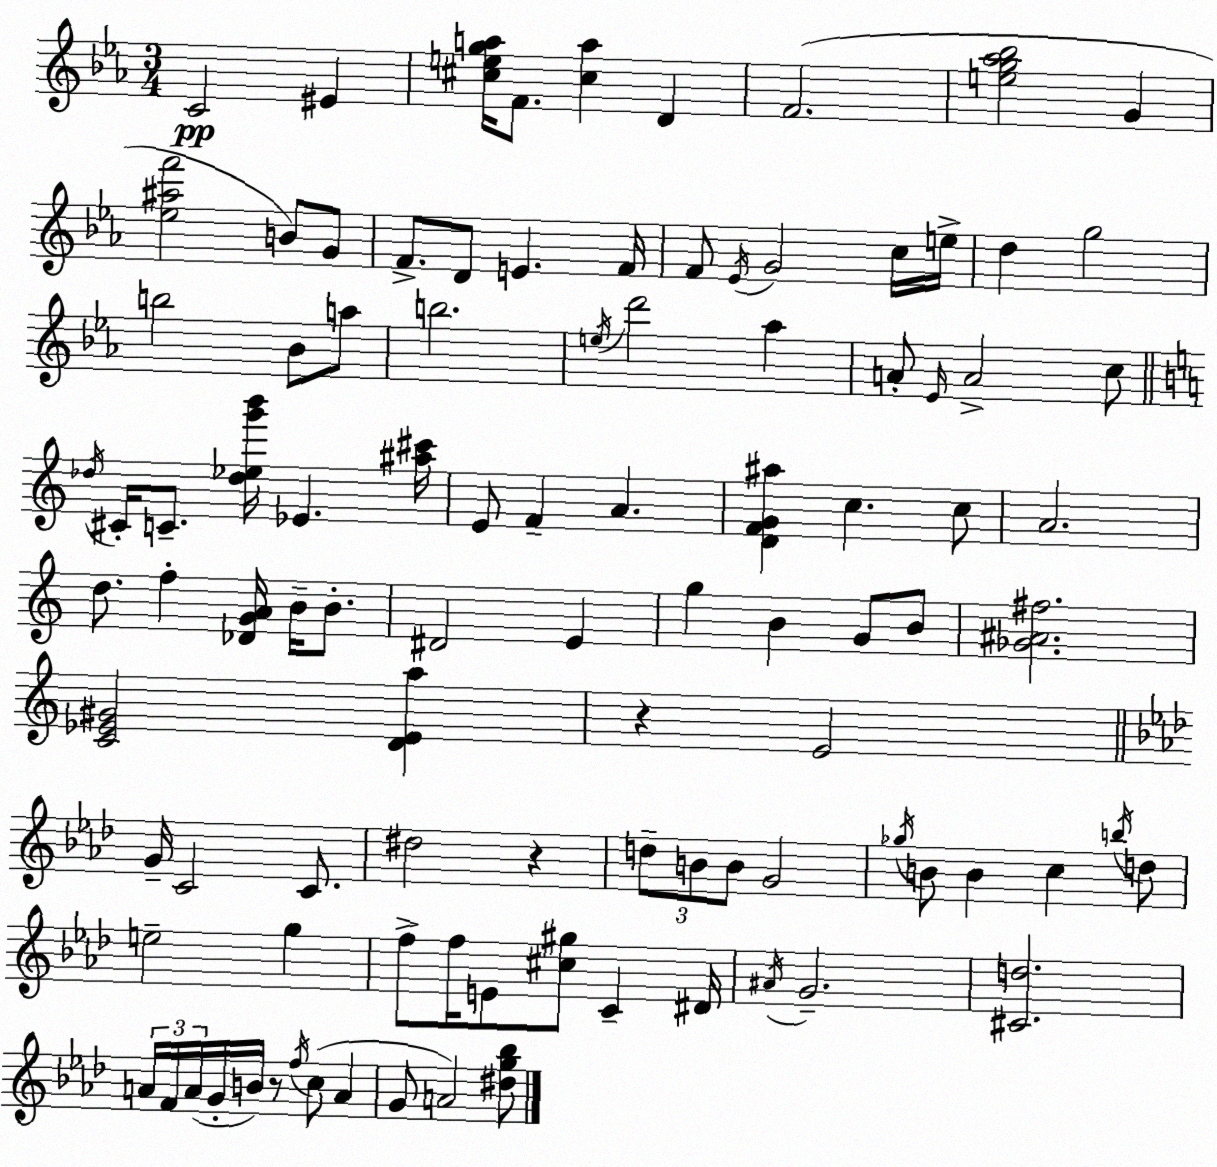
X:1
T:
M:3/4
L:1/8
K:Cm
!pp!C4 ^E2 | [^c=eg=a]/2 F3/2 [^c=a]2 D2 | (F6 | [=egab]4 G2 |
[e^af']4 =B) G | !accent!F3/2 D =E3 F/2 | F {/E/2} G4 c/2 !accent!=e/2 | d2 g4 |
=b4 _B =a | =b6 | {/=e/2} d'4 a2 | .=A {E/2} !accent!=A4 c ||
K:C
{/_d/2} .^C/2 !tenuto!=C3/2 [_d_eg'b']/2 _E3 [^a^c']/2 | E !tenuto!F2 A3 | [DFG^a]2 c3 c | A6 |
d3/2 .f2 [_DGA]/2 !tenuto!B/2 .B3/2 | ^D4 E2 | g2 B2 G B | [_G^A^f]6 |
[C_E^G]4 [D_Ea]2 | z2 E4 ||
K:Ab
!tenuto!G/2 C4 C3/2 | ^d4 z2 | (3!tenuto!=d =B =B G4 | {/_g/2} =B =B2 c2 {/=b/2} =d |
!tenuto!=e4 g2 | !accent!f f/2 =E [^c^g] !tenuto!=C2 ^D/2 | {/^A/2} !tenuto!G6 | [^C=d]6 |
(3=A/2 F/2 (=A/2 .G/2 =B/2) z {/f/2} (c =A2 | G =A4) [^dgb] |]